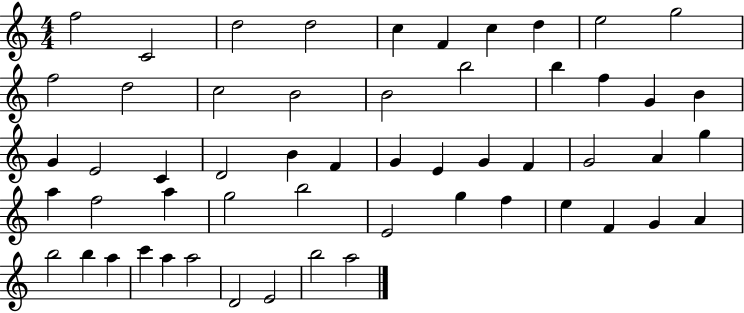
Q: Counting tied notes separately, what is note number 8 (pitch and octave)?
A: D5